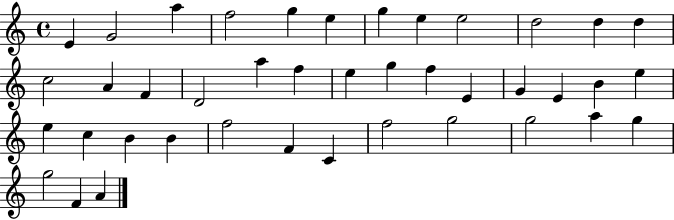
X:1
T:
M:C
L:1/8
K:C
E2 G4 a2 | f4 g2 e2 | g2 e2 e4 | d4 d2 d2 |
c4 A2 F2 | D4 a2 f2 | e2 g2 f2 E2 | G2 E2 B2 e2 |
e2 c2 B2 B2 | f4 F2 C2 | f4 g4 | g4 a2 g2 |
g4 F2 A2 |]